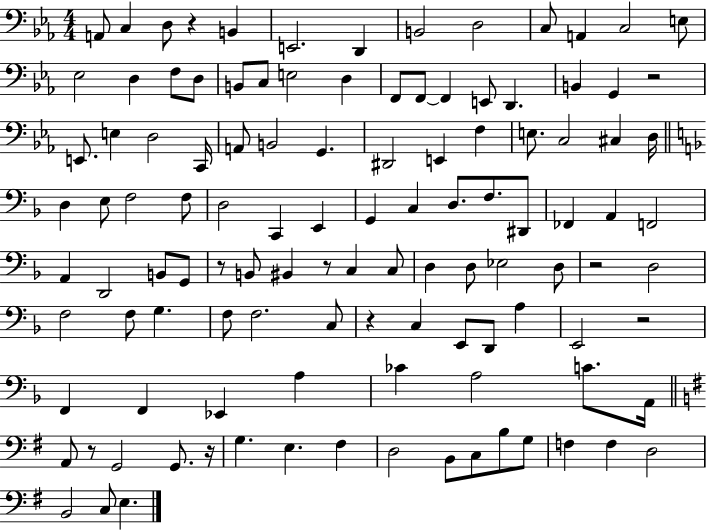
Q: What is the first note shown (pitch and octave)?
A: A2